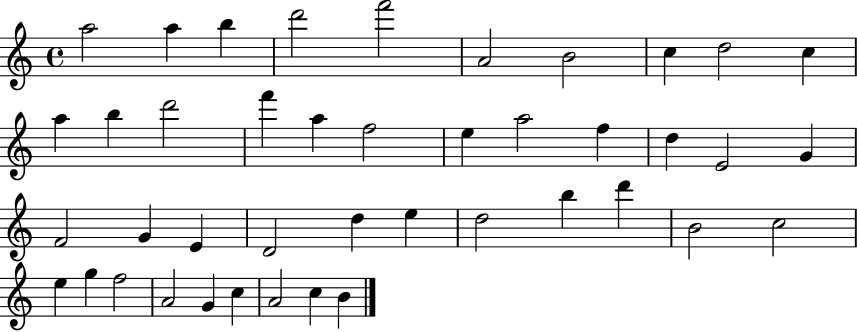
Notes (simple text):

A5/h A5/q B5/q D6/h F6/h A4/h B4/h C5/q D5/h C5/q A5/q B5/q D6/h F6/q A5/q F5/h E5/q A5/h F5/q D5/q E4/h G4/q F4/h G4/q E4/q D4/h D5/q E5/q D5/h B5/q D6/q B4/h C5/h E5/q G5/q F5/h A4/h G4/q C5/q A4/h C5/q B4/q